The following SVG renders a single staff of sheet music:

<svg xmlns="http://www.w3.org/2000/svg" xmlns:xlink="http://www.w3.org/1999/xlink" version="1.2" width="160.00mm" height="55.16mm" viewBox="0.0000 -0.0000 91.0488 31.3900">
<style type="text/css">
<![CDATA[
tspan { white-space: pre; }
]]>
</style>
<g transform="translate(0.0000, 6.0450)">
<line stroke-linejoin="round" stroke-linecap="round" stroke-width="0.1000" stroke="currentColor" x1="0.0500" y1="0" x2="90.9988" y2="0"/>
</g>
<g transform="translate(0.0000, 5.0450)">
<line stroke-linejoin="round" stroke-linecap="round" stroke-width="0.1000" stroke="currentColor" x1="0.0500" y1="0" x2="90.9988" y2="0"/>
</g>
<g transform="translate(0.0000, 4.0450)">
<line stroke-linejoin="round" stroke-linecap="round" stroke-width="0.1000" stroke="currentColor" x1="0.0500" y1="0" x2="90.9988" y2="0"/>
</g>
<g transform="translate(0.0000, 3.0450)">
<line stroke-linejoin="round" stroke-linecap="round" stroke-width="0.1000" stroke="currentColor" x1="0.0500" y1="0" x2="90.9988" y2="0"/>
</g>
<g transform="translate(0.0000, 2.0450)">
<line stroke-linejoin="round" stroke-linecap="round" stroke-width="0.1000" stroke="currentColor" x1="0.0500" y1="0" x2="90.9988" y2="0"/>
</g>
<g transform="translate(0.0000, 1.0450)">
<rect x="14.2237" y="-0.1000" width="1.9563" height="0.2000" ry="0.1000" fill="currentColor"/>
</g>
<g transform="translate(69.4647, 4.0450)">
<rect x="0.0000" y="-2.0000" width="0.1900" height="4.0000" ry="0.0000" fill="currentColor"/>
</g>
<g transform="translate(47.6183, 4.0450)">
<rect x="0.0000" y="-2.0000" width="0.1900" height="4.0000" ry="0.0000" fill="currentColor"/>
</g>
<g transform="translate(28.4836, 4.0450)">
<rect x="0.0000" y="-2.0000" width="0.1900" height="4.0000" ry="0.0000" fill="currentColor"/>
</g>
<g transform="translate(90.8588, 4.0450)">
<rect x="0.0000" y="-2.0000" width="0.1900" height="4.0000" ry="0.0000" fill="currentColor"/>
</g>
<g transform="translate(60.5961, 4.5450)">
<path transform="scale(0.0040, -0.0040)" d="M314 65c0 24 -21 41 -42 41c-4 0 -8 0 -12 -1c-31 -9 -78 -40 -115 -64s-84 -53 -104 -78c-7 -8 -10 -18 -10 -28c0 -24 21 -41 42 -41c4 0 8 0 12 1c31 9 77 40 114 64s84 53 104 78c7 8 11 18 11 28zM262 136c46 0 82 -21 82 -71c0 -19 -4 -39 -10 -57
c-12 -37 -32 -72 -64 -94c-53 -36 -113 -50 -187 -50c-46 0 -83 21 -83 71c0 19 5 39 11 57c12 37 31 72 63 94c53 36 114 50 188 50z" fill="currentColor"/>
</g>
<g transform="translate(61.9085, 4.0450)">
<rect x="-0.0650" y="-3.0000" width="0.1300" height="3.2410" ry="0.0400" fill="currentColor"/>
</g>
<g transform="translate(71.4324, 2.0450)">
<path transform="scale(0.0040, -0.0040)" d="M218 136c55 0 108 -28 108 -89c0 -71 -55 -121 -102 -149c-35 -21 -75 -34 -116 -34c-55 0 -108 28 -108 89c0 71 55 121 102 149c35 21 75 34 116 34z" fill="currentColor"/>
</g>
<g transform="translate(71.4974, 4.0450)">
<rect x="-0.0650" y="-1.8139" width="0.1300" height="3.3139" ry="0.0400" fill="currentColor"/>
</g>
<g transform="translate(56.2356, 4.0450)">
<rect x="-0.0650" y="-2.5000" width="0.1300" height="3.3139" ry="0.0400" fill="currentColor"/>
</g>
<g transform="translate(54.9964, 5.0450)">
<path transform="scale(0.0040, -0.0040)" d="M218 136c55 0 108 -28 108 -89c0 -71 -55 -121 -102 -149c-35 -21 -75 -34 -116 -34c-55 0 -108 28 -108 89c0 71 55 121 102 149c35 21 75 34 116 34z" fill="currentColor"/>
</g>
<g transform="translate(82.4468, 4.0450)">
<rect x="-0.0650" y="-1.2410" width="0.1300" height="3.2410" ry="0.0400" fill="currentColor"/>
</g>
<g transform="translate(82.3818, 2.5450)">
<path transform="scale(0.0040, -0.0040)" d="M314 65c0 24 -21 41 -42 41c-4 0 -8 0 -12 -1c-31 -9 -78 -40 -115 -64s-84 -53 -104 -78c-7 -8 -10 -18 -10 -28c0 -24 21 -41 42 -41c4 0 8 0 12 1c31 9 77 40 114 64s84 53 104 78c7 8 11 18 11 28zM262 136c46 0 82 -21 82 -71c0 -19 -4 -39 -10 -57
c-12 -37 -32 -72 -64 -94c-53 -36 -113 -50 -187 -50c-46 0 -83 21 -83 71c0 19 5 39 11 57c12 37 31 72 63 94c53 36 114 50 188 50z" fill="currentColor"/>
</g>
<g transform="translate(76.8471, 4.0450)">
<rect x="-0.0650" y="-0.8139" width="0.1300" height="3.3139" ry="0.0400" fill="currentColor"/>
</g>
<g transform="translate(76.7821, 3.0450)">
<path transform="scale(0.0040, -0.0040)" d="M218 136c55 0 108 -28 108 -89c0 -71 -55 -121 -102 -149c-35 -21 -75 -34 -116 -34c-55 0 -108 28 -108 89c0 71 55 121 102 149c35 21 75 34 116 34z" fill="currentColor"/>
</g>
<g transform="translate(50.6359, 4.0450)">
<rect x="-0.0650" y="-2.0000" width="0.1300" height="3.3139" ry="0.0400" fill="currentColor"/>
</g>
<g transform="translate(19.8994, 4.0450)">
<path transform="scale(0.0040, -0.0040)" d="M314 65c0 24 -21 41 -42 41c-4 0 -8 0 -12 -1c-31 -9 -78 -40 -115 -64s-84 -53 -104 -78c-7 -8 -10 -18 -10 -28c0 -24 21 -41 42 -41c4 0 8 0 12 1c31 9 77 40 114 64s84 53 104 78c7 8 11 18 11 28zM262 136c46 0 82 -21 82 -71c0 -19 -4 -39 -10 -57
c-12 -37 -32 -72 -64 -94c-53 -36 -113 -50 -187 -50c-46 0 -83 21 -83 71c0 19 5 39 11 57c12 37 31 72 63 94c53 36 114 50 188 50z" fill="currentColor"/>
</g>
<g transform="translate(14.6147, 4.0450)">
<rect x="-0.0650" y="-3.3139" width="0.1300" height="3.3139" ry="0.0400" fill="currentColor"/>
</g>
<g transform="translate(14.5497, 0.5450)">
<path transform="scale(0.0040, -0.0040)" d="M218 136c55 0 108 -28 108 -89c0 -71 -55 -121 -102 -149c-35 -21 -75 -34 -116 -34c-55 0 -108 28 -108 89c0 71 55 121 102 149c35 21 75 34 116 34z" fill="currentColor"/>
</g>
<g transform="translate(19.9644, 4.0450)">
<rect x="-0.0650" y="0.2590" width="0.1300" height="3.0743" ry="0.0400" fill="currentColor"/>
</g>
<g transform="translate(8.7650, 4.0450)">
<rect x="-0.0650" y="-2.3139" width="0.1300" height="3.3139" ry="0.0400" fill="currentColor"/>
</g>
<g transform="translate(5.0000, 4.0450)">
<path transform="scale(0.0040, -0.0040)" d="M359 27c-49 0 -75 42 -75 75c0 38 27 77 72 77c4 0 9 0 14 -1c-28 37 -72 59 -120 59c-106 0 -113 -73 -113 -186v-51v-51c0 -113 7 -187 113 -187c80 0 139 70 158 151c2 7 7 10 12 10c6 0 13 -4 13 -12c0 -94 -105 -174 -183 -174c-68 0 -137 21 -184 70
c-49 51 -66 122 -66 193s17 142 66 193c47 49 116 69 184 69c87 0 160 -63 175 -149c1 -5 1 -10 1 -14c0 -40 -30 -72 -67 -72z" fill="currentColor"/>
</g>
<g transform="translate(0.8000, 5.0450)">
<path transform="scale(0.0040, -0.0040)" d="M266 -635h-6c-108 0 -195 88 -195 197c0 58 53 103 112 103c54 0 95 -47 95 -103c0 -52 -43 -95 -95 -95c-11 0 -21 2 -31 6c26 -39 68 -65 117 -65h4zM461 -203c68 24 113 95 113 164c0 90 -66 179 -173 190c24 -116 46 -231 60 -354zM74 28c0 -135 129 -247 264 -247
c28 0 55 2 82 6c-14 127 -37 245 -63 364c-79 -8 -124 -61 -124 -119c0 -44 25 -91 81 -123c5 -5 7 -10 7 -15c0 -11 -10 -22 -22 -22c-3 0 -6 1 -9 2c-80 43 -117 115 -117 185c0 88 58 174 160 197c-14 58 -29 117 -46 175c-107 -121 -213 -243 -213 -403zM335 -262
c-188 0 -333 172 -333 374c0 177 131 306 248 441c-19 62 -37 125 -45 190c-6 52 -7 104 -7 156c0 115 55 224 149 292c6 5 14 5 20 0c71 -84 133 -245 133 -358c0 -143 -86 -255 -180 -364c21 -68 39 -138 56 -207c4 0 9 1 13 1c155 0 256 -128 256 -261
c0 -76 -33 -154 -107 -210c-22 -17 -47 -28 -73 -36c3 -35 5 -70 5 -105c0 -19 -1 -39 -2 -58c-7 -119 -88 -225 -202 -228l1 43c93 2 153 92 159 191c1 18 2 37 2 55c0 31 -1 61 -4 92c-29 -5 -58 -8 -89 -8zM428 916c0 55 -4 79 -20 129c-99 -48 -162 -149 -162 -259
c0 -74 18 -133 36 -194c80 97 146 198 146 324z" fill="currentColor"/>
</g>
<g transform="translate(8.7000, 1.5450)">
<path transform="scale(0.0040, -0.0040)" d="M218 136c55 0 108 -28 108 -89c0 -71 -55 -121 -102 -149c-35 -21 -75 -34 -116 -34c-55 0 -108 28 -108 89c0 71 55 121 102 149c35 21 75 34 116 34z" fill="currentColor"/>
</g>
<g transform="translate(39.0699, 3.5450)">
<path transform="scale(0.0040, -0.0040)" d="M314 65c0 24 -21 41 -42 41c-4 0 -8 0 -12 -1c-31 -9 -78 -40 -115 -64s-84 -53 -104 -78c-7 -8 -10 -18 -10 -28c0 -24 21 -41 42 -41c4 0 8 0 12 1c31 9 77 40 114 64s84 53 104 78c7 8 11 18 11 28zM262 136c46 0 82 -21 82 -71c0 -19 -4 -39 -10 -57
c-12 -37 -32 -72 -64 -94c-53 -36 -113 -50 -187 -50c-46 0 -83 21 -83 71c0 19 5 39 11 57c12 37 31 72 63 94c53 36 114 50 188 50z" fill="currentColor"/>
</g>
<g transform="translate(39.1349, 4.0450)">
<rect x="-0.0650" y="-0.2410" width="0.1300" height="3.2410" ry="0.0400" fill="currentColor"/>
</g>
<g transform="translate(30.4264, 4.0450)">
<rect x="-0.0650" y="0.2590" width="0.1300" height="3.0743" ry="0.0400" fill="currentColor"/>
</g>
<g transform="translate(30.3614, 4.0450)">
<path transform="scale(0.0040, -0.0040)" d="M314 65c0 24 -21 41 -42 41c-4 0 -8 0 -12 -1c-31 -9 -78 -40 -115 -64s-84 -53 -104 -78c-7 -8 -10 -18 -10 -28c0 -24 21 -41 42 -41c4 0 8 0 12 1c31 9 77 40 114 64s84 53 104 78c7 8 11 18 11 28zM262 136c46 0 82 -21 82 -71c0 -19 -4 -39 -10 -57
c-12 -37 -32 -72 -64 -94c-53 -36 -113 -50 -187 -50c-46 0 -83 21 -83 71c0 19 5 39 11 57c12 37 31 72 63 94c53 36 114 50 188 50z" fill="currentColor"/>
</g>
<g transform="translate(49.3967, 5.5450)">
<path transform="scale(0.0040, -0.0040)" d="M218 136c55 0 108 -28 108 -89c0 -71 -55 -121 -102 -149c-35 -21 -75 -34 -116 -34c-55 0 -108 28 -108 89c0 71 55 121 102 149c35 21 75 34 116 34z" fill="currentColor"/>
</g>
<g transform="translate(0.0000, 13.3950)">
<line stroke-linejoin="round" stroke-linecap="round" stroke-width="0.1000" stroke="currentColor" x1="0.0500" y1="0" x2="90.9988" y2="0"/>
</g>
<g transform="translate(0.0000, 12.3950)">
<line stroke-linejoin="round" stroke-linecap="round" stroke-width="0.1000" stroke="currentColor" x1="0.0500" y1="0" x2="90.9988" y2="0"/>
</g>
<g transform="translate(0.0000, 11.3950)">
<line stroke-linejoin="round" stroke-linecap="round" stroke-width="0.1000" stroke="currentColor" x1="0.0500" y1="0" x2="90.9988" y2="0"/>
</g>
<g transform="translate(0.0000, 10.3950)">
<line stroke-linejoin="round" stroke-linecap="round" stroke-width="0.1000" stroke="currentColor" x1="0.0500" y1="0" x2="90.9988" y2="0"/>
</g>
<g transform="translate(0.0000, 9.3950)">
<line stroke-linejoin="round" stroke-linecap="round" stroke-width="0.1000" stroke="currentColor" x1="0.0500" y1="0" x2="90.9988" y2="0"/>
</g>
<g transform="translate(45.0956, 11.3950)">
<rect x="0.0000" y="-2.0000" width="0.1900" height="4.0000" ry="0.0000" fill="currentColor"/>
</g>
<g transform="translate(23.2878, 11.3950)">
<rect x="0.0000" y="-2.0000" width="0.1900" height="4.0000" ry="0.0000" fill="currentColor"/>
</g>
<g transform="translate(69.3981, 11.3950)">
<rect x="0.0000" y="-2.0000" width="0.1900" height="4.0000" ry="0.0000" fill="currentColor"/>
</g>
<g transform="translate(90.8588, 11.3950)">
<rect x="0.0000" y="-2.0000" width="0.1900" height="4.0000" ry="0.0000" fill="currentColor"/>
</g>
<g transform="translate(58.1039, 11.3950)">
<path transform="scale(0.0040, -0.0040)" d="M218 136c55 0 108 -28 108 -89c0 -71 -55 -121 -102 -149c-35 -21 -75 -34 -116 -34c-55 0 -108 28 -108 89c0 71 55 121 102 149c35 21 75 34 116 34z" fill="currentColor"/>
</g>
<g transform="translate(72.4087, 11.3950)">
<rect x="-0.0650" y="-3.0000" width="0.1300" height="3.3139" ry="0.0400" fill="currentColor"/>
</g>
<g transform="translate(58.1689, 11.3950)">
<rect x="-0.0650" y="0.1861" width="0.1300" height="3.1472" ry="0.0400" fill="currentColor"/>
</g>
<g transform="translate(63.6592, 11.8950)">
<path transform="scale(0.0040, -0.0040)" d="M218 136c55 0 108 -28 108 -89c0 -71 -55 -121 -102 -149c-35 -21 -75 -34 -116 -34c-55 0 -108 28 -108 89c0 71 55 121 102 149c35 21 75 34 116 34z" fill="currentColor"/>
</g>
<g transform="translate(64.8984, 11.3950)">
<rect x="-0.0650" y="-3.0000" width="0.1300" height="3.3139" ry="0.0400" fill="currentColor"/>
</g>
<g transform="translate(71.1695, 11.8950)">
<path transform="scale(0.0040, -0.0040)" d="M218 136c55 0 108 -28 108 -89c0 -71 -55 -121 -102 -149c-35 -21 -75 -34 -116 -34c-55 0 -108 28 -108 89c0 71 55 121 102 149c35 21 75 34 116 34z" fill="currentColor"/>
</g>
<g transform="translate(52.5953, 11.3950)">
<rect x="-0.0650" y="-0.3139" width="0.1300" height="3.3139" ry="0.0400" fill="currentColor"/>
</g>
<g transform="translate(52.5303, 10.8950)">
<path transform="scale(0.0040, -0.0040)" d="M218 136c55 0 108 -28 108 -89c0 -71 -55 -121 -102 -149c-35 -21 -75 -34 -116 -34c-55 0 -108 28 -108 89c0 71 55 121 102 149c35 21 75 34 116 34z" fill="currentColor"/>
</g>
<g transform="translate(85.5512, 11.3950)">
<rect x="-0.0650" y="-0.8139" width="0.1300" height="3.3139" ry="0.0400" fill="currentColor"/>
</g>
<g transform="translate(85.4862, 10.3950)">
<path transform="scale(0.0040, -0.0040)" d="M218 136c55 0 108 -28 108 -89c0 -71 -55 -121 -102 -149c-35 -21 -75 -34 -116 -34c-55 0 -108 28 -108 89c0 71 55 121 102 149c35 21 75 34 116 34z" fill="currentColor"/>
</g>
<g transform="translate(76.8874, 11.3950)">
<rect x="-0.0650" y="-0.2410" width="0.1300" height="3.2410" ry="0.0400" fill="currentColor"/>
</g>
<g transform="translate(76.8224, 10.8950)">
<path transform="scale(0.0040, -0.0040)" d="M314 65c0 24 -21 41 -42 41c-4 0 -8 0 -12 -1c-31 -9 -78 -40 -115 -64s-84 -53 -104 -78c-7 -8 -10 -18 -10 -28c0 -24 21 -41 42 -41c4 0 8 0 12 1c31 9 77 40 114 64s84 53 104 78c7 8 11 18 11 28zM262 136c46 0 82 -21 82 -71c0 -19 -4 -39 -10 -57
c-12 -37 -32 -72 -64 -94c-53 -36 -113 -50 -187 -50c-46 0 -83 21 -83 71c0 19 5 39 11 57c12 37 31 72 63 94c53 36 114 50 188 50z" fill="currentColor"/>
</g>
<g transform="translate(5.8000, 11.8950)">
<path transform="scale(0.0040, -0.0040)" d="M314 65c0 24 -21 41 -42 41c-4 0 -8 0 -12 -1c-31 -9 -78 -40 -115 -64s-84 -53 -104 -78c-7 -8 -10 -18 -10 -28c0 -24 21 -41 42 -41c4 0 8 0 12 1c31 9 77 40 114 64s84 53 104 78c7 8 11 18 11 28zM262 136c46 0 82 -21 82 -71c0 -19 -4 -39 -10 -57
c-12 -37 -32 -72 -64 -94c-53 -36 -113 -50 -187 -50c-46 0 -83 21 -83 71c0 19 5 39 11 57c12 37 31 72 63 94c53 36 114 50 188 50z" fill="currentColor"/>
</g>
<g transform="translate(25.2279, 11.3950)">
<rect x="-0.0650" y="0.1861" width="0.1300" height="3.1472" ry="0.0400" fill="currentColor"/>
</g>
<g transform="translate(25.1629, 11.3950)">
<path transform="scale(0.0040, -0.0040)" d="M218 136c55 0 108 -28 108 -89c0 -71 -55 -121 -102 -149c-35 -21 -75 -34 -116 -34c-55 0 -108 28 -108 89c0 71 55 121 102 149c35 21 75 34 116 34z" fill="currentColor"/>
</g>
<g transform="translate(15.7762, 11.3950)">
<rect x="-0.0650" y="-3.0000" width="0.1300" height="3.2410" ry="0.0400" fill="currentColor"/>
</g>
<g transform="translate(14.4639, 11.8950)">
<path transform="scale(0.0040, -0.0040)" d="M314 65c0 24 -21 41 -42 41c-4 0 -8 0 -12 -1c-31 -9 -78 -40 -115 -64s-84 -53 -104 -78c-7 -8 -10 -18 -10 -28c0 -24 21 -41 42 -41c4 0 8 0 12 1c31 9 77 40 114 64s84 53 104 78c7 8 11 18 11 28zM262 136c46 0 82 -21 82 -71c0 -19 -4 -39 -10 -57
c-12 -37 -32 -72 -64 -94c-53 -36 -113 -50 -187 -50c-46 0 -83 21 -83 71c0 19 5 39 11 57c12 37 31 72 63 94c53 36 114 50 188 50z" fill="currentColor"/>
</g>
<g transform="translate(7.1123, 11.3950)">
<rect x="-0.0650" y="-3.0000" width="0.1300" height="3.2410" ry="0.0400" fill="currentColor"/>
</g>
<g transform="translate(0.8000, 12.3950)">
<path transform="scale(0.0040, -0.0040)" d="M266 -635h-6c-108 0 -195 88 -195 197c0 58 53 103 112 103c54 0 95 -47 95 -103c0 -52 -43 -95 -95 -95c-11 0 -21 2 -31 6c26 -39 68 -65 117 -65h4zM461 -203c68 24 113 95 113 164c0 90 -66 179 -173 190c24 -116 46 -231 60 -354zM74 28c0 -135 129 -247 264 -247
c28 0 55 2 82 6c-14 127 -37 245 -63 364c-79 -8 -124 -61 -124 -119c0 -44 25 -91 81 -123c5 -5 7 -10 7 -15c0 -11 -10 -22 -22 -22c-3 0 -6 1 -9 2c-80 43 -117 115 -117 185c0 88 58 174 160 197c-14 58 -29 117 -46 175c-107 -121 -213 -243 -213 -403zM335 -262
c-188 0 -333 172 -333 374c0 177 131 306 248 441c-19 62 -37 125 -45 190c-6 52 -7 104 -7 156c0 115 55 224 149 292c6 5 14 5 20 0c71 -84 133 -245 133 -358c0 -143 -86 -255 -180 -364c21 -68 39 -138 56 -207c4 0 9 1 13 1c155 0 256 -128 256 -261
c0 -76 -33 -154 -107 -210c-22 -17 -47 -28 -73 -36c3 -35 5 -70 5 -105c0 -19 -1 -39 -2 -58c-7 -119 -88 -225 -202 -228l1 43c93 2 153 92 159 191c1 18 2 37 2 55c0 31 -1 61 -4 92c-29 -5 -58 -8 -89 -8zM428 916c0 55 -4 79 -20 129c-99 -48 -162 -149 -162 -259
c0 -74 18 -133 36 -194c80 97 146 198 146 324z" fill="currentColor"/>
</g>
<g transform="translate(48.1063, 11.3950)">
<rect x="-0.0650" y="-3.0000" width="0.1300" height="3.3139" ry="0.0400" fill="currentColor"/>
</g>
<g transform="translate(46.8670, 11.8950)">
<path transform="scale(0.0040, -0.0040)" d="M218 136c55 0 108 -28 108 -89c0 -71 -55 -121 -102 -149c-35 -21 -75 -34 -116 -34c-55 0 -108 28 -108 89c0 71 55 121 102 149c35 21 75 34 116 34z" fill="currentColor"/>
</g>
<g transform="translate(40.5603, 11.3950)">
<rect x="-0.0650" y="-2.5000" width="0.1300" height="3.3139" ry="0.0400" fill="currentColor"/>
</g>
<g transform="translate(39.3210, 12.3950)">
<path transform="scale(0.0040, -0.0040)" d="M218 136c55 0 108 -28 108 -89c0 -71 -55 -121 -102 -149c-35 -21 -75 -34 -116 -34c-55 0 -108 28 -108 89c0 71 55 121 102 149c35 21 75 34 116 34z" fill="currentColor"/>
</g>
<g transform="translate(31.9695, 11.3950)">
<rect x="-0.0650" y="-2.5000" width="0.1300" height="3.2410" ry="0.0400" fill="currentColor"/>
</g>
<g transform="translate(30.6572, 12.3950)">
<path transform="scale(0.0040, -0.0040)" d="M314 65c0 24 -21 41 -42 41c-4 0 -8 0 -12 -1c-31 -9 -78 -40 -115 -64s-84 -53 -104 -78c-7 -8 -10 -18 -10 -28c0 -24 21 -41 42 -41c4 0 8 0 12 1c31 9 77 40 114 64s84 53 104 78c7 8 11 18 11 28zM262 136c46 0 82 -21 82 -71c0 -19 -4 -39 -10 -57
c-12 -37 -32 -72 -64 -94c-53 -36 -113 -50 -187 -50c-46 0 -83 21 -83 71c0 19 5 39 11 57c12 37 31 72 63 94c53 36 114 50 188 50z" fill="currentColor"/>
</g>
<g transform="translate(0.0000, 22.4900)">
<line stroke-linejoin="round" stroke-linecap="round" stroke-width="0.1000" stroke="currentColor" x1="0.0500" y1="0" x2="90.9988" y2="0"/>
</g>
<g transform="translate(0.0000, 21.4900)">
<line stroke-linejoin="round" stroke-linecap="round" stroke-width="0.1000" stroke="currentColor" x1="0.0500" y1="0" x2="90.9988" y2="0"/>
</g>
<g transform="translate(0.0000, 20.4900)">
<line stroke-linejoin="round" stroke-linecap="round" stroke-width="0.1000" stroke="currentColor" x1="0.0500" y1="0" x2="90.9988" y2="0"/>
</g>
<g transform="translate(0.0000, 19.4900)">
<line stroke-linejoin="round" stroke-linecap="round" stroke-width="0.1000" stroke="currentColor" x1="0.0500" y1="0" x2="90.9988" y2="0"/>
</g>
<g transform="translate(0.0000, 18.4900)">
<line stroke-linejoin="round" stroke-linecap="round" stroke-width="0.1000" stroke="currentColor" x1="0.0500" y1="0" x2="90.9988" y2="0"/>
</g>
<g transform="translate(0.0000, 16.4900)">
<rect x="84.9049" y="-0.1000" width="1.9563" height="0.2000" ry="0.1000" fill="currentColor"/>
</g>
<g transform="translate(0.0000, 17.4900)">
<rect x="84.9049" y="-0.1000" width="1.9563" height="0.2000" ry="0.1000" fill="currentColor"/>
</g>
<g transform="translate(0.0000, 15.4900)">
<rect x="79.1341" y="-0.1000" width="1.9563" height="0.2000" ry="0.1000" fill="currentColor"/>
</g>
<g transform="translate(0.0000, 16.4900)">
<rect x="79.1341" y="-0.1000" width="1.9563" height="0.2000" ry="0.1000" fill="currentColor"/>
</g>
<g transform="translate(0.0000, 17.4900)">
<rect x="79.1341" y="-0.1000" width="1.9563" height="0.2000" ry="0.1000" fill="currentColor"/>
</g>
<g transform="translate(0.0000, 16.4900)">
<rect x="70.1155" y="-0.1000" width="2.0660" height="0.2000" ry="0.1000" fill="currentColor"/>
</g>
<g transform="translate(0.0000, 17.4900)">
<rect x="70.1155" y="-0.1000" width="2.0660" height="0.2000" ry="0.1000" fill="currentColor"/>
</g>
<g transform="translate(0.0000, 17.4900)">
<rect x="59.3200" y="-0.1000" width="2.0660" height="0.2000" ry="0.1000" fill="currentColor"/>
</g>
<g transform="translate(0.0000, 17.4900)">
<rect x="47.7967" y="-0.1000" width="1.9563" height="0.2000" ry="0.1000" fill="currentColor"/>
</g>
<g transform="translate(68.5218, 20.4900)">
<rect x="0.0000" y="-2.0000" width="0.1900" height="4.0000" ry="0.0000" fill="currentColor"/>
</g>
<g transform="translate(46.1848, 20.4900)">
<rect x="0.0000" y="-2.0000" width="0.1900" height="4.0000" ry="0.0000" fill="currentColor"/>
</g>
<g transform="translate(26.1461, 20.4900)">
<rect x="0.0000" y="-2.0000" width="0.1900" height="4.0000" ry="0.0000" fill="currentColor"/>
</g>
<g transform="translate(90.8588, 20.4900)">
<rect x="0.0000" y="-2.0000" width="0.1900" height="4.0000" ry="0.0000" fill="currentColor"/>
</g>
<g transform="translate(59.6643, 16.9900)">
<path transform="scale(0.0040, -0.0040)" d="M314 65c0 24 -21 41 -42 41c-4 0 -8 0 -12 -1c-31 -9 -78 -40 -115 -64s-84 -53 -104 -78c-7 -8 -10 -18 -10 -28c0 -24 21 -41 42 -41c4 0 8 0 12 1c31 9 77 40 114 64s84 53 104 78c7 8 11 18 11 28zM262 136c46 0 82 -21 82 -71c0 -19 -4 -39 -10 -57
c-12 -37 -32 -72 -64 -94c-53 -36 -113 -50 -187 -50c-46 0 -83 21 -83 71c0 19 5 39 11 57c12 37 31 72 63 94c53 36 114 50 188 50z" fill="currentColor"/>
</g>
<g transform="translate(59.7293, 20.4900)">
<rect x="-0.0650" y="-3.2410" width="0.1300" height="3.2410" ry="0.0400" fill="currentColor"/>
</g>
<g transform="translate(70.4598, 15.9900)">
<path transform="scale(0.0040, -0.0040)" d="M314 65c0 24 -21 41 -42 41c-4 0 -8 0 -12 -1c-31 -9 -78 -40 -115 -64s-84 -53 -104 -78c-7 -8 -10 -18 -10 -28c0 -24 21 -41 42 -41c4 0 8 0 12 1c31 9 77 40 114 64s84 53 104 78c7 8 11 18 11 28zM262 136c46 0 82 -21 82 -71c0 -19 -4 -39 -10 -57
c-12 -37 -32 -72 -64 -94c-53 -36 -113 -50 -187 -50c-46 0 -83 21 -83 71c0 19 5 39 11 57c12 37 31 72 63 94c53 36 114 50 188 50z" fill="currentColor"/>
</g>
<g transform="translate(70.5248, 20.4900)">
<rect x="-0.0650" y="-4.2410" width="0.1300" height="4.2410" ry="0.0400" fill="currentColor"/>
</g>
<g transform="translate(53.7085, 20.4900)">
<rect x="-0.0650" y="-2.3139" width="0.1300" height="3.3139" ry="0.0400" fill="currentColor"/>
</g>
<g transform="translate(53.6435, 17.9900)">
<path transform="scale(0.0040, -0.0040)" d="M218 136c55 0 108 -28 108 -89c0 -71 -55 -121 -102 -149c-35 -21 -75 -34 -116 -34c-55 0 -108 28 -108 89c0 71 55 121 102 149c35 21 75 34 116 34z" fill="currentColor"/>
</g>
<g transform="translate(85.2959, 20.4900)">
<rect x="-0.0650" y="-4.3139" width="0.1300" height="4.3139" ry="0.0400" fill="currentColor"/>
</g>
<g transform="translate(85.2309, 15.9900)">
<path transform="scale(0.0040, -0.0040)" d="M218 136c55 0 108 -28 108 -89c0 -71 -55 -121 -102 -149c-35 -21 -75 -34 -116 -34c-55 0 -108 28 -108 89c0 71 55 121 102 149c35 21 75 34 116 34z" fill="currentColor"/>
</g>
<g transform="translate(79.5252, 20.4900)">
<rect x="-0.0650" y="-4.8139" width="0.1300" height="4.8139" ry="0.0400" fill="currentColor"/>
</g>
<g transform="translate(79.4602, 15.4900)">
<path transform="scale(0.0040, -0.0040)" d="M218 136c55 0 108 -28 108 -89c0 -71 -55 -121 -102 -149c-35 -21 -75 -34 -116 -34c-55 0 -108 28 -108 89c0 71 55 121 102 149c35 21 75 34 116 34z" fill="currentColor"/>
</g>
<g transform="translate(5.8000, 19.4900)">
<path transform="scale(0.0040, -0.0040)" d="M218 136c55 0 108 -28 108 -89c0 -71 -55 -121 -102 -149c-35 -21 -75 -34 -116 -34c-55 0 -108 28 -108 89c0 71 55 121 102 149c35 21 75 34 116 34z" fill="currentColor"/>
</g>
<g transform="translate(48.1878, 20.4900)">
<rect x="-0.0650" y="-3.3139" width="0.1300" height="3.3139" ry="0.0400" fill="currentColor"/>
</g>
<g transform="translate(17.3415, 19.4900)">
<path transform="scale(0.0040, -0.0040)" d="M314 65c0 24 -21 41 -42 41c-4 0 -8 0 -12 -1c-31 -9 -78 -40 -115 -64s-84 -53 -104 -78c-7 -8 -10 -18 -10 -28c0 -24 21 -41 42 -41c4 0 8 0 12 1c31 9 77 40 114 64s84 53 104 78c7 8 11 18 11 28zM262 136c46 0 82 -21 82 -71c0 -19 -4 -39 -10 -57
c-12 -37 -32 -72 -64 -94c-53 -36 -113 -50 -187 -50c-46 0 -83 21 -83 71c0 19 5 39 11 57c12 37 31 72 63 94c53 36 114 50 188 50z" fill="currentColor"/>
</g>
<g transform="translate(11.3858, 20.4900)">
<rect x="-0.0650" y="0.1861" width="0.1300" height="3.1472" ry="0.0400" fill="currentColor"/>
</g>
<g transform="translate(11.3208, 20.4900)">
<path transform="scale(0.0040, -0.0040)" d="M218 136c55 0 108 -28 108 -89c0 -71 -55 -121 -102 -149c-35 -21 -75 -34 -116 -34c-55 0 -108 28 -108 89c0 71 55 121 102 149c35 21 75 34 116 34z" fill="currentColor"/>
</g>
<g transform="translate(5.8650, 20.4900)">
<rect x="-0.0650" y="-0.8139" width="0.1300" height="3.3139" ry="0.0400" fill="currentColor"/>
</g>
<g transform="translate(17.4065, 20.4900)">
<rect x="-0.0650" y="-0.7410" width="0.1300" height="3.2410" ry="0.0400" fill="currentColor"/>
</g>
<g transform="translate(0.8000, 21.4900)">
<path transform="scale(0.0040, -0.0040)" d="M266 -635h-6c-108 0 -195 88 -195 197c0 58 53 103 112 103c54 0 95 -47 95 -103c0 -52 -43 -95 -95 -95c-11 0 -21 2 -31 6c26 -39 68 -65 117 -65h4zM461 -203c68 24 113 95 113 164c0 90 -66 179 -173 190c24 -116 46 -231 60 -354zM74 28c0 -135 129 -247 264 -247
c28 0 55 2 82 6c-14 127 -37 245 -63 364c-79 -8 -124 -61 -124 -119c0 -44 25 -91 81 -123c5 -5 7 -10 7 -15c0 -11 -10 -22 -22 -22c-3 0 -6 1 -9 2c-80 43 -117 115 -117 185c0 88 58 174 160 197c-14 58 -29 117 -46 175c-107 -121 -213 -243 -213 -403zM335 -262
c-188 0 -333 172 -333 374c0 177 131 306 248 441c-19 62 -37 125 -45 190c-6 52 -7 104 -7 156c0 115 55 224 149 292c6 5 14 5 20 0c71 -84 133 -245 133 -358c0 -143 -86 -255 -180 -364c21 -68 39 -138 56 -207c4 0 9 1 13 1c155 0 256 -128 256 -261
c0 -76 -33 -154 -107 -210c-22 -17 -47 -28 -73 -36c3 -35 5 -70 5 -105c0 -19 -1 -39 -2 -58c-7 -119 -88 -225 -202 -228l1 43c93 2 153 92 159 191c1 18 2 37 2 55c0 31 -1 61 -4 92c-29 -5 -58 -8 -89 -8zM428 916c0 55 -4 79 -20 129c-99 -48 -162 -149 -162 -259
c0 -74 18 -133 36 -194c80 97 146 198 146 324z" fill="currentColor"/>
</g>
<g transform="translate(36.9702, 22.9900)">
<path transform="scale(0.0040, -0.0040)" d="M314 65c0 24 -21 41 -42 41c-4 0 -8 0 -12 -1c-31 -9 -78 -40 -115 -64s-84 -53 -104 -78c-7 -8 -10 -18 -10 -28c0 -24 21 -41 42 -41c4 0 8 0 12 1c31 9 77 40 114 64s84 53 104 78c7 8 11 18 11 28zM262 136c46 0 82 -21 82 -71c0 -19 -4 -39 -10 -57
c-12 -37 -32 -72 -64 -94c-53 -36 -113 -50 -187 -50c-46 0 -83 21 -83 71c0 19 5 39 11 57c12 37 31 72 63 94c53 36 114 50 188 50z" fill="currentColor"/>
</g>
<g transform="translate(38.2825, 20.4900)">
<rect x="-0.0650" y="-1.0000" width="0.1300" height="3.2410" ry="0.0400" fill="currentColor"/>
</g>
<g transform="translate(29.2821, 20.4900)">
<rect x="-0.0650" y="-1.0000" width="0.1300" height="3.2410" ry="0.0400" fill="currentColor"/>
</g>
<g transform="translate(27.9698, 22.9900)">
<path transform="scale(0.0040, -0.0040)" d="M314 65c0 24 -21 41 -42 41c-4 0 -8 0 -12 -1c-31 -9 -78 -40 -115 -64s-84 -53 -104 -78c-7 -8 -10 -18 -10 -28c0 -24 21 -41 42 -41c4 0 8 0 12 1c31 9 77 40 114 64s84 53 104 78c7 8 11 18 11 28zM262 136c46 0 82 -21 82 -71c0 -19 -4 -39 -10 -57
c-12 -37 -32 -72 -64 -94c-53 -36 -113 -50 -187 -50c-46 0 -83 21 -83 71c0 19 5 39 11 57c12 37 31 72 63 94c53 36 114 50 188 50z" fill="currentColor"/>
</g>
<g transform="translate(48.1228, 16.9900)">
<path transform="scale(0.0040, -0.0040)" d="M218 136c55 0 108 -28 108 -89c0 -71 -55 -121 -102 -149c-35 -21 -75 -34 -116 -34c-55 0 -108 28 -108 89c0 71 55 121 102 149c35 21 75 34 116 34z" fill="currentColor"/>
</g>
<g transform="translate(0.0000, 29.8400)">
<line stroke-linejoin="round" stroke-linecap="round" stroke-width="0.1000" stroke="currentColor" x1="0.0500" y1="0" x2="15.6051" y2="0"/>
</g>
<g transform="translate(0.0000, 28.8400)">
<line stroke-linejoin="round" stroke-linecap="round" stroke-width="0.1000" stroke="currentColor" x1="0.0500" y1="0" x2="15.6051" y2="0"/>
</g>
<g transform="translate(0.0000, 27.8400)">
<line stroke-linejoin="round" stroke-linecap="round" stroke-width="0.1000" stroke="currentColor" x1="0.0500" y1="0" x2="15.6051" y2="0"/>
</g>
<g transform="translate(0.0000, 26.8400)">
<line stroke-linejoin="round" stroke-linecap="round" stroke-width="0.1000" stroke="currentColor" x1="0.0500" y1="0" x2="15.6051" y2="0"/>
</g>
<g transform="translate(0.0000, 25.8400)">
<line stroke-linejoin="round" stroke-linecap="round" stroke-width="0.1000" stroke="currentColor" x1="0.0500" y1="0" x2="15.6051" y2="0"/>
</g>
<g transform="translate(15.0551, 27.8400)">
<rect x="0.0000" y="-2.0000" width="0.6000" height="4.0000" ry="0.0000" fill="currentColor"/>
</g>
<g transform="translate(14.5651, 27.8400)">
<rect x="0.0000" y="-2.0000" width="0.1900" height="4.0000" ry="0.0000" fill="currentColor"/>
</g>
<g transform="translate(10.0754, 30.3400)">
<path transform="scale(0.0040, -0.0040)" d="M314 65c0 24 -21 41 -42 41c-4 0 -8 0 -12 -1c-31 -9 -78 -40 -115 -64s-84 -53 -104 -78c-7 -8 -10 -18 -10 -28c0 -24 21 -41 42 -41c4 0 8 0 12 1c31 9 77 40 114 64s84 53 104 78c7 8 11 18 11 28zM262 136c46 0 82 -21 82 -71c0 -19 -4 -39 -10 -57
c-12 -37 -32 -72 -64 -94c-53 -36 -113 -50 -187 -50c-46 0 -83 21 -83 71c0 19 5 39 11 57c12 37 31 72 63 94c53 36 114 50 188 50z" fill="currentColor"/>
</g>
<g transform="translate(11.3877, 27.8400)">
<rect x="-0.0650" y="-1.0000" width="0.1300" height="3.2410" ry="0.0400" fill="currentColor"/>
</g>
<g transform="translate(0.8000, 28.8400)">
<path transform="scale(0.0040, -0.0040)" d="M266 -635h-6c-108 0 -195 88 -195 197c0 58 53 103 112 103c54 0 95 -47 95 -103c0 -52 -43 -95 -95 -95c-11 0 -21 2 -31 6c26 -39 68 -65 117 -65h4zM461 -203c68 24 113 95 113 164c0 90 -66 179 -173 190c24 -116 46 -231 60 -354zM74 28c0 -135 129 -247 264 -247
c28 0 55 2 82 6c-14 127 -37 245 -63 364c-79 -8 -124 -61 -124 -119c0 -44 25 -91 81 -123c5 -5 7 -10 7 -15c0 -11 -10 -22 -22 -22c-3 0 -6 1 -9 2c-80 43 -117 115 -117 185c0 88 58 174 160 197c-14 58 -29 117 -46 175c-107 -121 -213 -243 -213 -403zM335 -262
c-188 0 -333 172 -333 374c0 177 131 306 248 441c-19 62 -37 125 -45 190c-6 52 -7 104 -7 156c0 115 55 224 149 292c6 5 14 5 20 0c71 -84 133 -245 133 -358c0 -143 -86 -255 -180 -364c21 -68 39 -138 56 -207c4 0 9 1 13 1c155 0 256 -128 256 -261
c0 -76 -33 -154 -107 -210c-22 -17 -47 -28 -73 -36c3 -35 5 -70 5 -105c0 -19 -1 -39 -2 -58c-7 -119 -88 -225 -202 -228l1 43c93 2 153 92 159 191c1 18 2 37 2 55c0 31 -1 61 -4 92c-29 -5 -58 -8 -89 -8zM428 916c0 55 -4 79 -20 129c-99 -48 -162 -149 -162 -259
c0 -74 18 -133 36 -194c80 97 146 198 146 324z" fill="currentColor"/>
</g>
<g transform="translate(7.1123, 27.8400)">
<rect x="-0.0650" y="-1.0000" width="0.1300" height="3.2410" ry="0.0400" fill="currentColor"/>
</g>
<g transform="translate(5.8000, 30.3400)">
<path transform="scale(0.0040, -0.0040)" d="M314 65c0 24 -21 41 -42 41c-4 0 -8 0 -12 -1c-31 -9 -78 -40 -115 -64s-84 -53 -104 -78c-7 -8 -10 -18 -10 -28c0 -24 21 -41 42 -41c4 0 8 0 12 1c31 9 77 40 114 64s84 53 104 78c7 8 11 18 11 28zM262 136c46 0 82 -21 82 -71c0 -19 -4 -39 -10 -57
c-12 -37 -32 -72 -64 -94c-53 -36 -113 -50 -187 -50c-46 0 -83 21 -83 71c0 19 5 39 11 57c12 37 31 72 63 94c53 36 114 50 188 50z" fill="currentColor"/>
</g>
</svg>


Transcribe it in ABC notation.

X:1
T:
M:C
L:1/8
K:C
g2 b2 B4 | B4 c4 | F2 G2 A4 | f2 d2 e4 |
A4 A4 | B2 G4 G2 | A2 c2 B2 A2 | A2 c4 d2 |
d2 B2 d4 | D4 D4 | b2 g2 b4 | d'4 e'2 d'2 |
D4 D4 |]